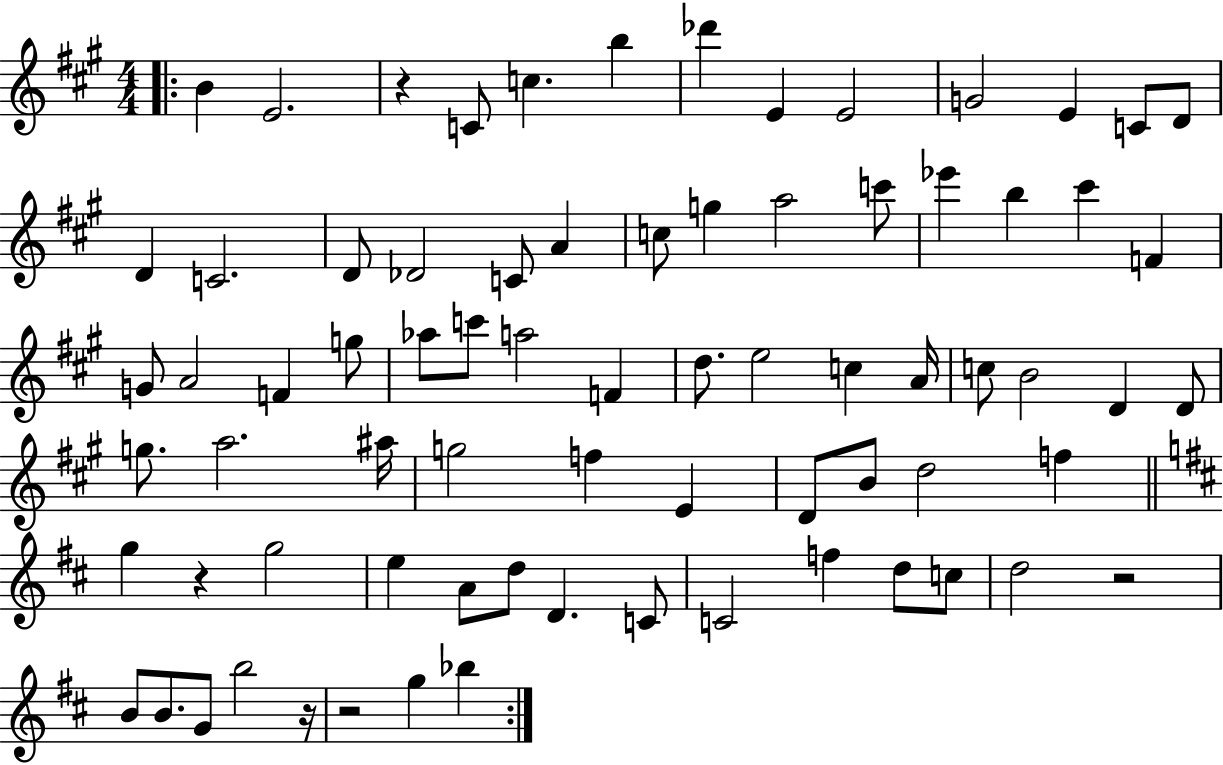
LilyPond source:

{
  \clef treble
  \numericTimeSignature
  \time 4/4
  \key a \major
  \repeat volta 2 { \bar ".|:" b'4 e'2. | r4 c'8 c''4. b''4 | des'''4 e'4 e'2 | g'2 e'4 c'8 d'8 | \break d'4 c'2. | d'8 des'2 c'8 a'4 | c''8 g''4 a''2 c'''8 | ees'''4 b''4 cis'''4 f'4 | \break g'8 a'2 f'4 g''8 | aes''8 c'''8 a''2 f'4 | d''8. e''2 c''4 a'16 | c''8 b'2 d'4 d'8 | \break g''8. a''2. ais''16 | g''2 f''4 e'4 | d'8 b'8 d''2 f''4 | \bar "||" \break \key d \major g''4 r4 g''2 | e''4 a'8 d''8 d'4. c'8 | c'2 f''4 d''8 c''8 | d''2 r2 | \break b'8 b'8. g'8 b''2 r16 | r2 g''4 bes''4 | }
}